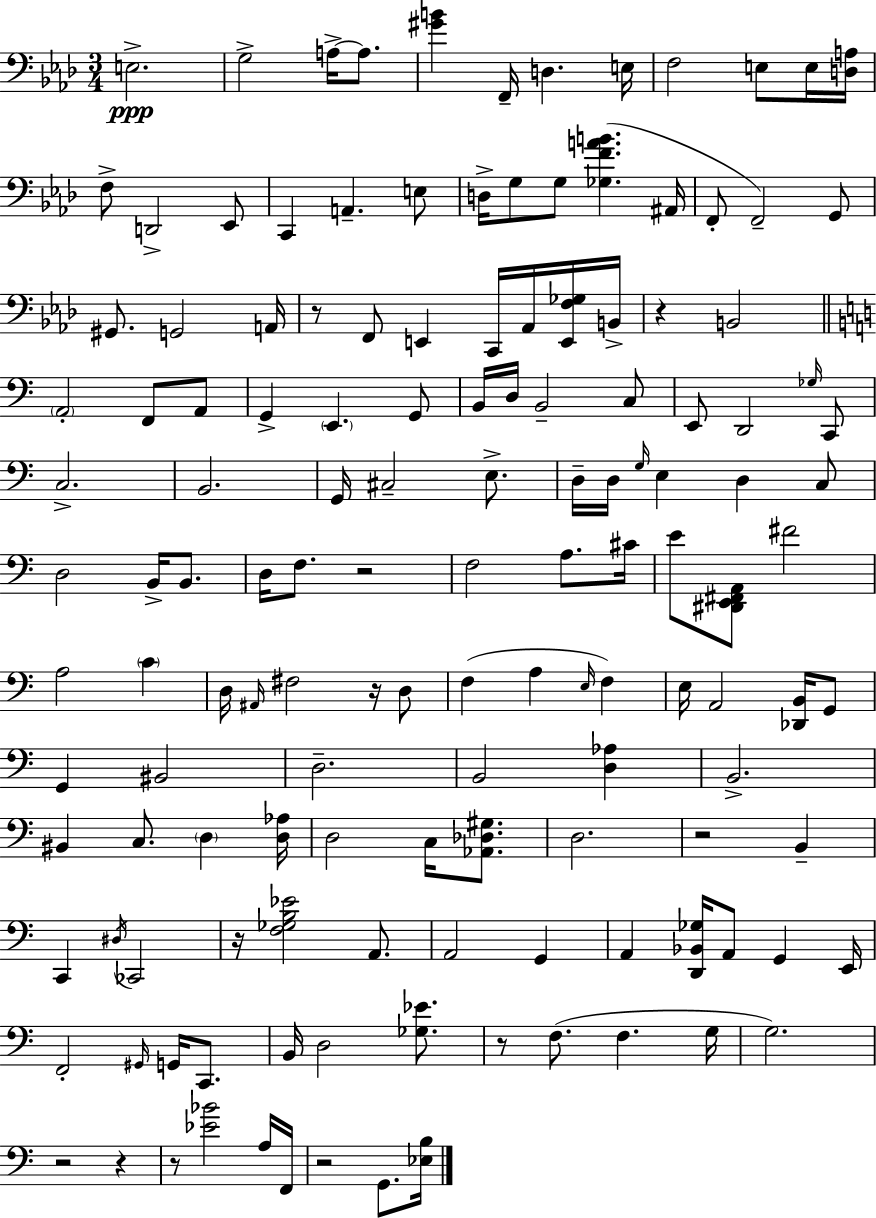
E3/h. G3/h A3/s A3/e. [G#4,B4]/q F2/s D3/q. E3/s F3/h E3/e E3/s [D3,A3]/s F3/e D2/h Eb2/e C2/q A2/q. E3/e D3/s G3/e G3/e [Gb3,F4,A4,B4]/q. A#2/s F2/e F2/h G2/e G#2/e. G2/h A2/s R/e F2/e E2/q C2/s Ab2/s [E2,F3,Gb3]/s B2/s R/q B2/h A2/h F2/e A2/e G2/q E2/q. G2/e B2/s D3/s B2/h C3/e E2/e D2/h {Gb3/s} C2/e C3/h. B2/h. G2/s C#3/h E3/e. D3/s D3/s {G3/s} E3/q D3/q C3/e D3/h B2/s B2/e. D3/s F3/e. R/h F3/h A3/e. C#4/s E4/e [D#2,E2,F#2,A2]/e F#4/h A3/h C4/q D3/s {A#2/s} F#3/h R/s D3/e F3/q A3/q {E3/s} F3/q E3/s A2/h [Db2,B2]/s G2/e G2/q B#2/h D3/h. B2/h [D3,Ab3]/q B2/h. B#2/q C3/e. D3/q [D3,Ab3]/s D3/h C3/s [Ab2,Db3,G#3]/e. D3/h. R/h B2/q C2/q {D#3/s} Cb2/h R/s [F3,Gb3,B3,Eb4]/h A2/e. A2/h G2/q A2/q [D2,Bb2,Gb3]/s A2/e G2/q E2/s F2/h {G#2/s} G2/s C2/e. B2/s D3/h [Gb3,Eb4]/e. R/e F3/e. F3/q. G3/s G3/h. R/h R/q R/e [Eb4,Bb4]/h A3/s F2/s R/h G2/e. [Eb3,B3]/s